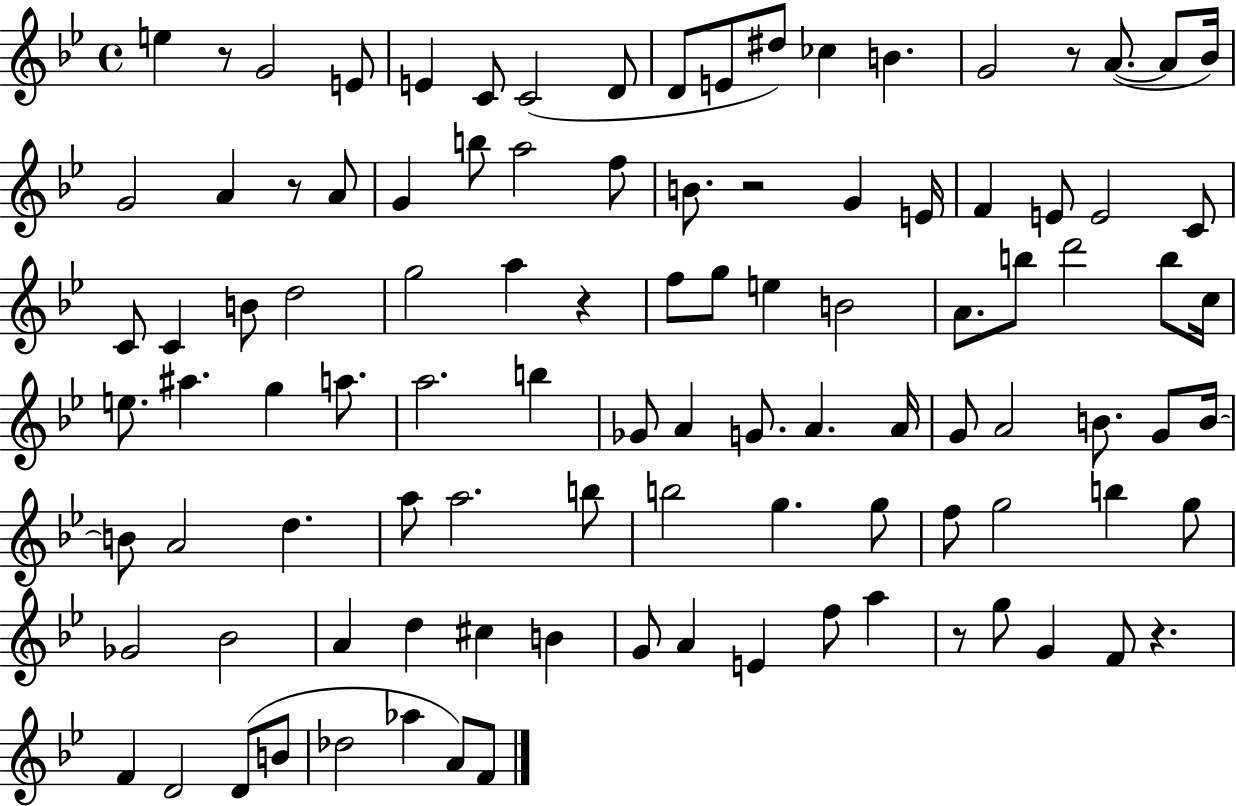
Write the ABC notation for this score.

X:1
T:
M:C
L:1/8
K:Bb
=e2 z G4 =E | =E2 C (C4 D | D =E ^d) _c2 =B3 | G4 z (A3/2- A B/2) |
G4 A2 z A | G2 =b a4 f | =B3/2 z4 G2 =E/2 | F2 =E =E4 C |
C C2 =B d4 | g4 a2 z2 | f g =e2 =B4 | A3/2 =b d'4 =b c/2 |
=e3/2 ^a3 g2 =a3/2 | a6 =b2 | _G A2 =G3/2 A3 A/2 | G A4 =B3/2 G =B/2- |
=B A4 d3 | a a6 =b | =b4 g3 g | f g4 =b2 g |
_G4 B4 | A2 d2 ^c2 =B2 | G A2 =E2 f a2 | z g G2 F z3 |
F2 D4 (D =B | _d4 _a2 =A) F |]